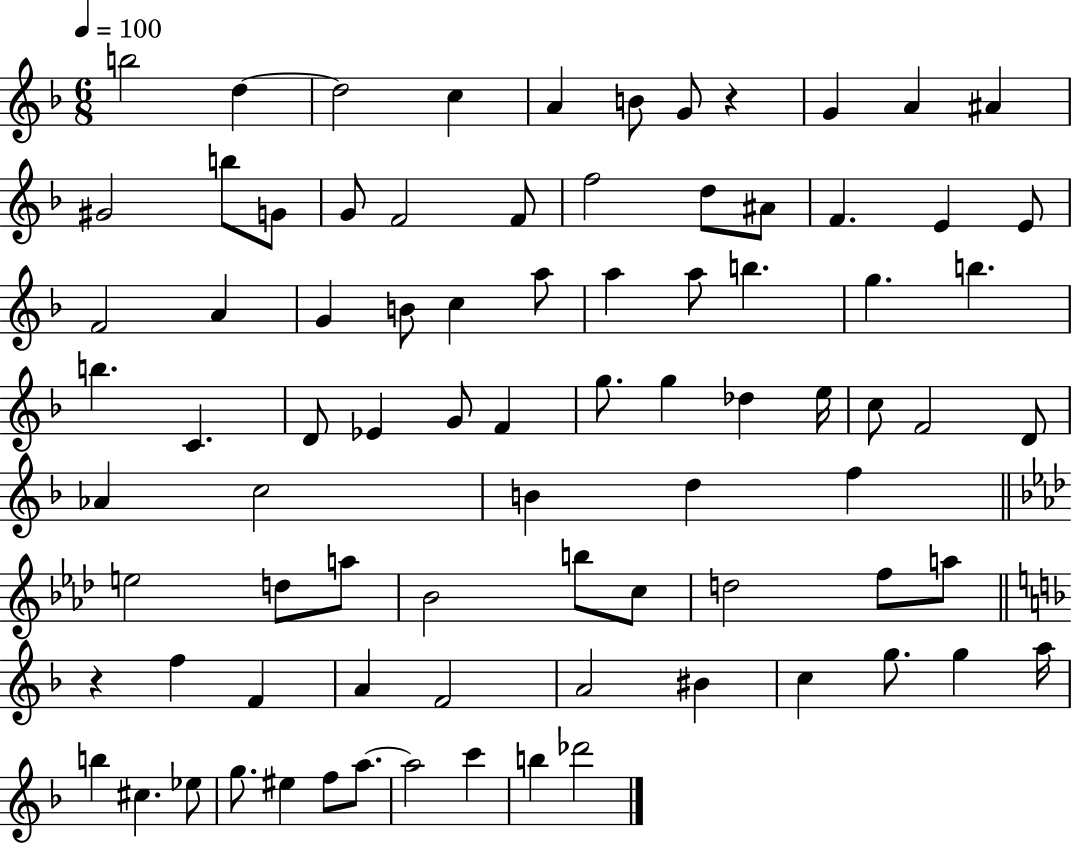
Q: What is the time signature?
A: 6/8